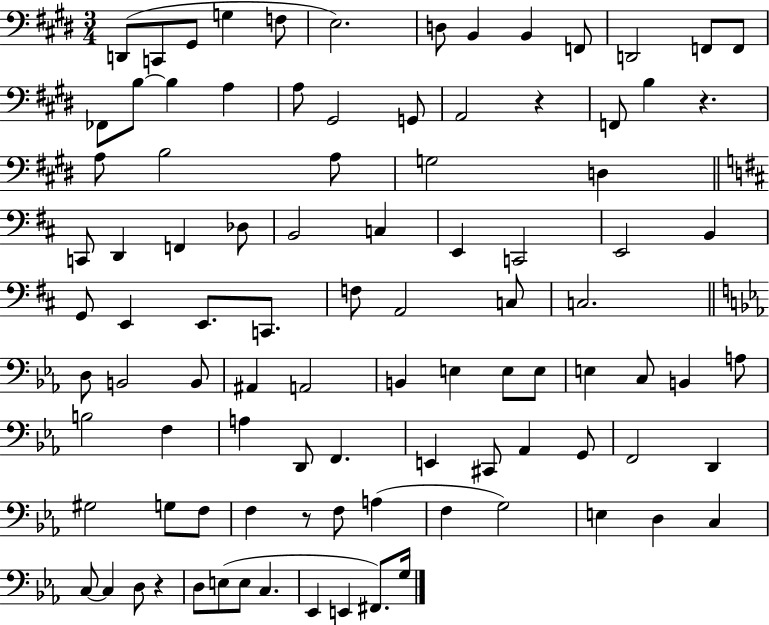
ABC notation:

X:1
T:
M:3/4
L:1/8
K:E clef=bass
(=D,, =C,, G,, =G,2 =F, | E,6) | =D, B,,2 B,,2 =F,, | =D,,4 =F,, =F,, |
_F,, B,- B,2 A,2 | A, G,,4 =G,, | A,,4 z2 | =F,, B,2 z3 |
A, B,4 A, | =G,4 =D,2 ||
K:Bm clef=bass
=C,, D,,2 =F,,2 _D, | B,,4 =C,2 | E,,2 =C,,4 | E,,4 B,,2 |
G,, E,,2 E,,3/2 =C,,3/2 | =F, A,,4 =C, | =C,6 ||
K:Eb clef=bass
D, =B,,4 =B,, | ^A,,2 =A,,4 | =B,,2 =E,2 =E, =E, | =E,2 C, =B,,2 =A, |
=B,4 F,2 | =A,2 D,, F,,3 | =E,,2 ^C,, A,,2 G,, | F,,4 D,,2 |
^G,4 =G, F, | F,2 z F, (=A,2 | F,2 G,4) | =E,2 D,2 C,2 |
C,- C,2 D, z2 | D, (=E, =E, C,3 | E,,2 =E,,2 ^F,,3/2) G,/2 |]